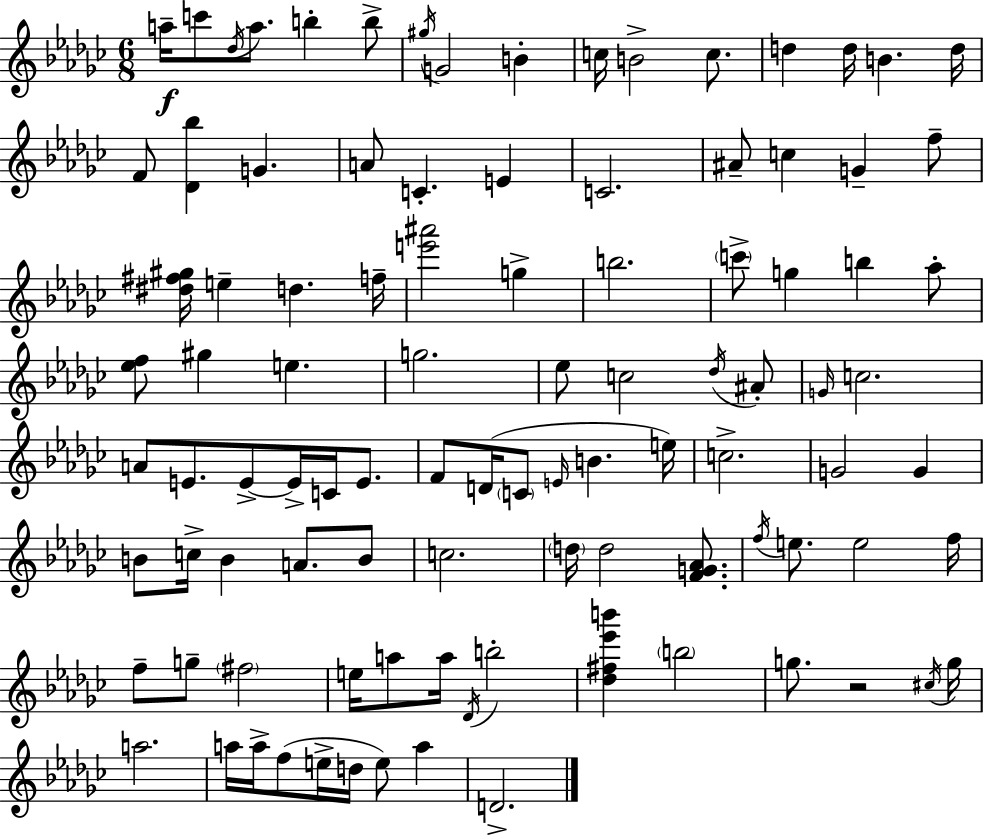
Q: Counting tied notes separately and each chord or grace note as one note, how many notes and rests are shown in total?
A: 99